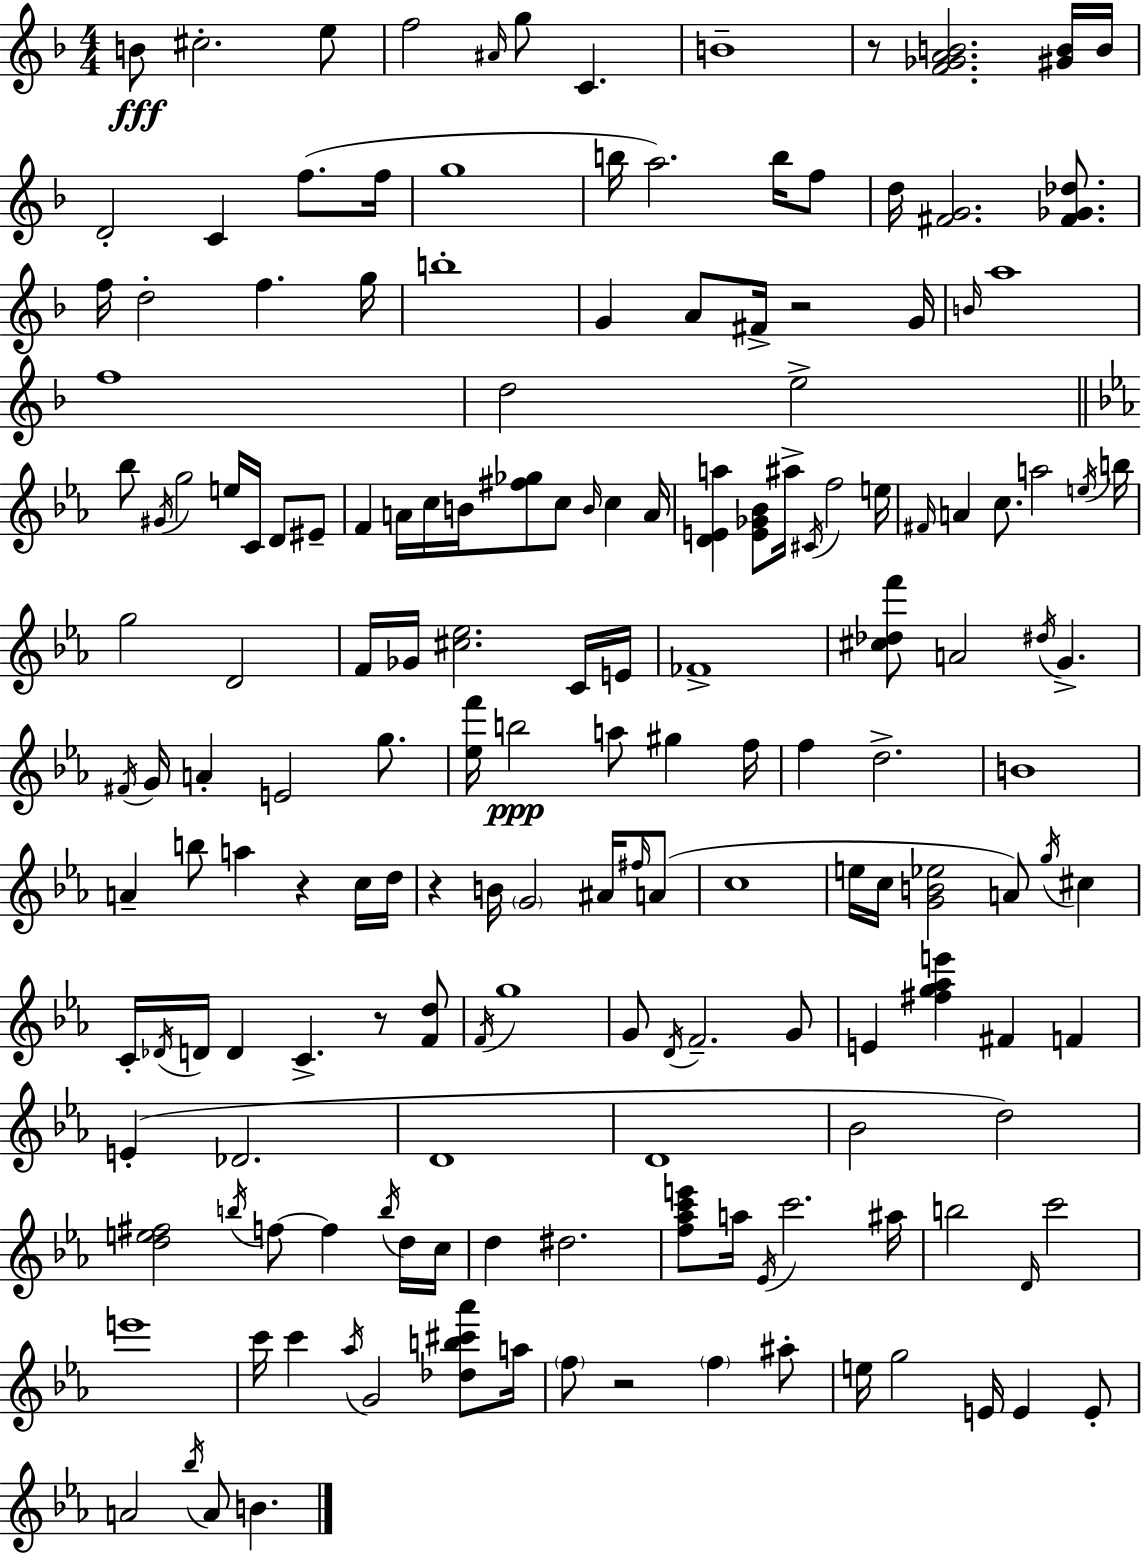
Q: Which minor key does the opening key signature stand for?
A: D minor